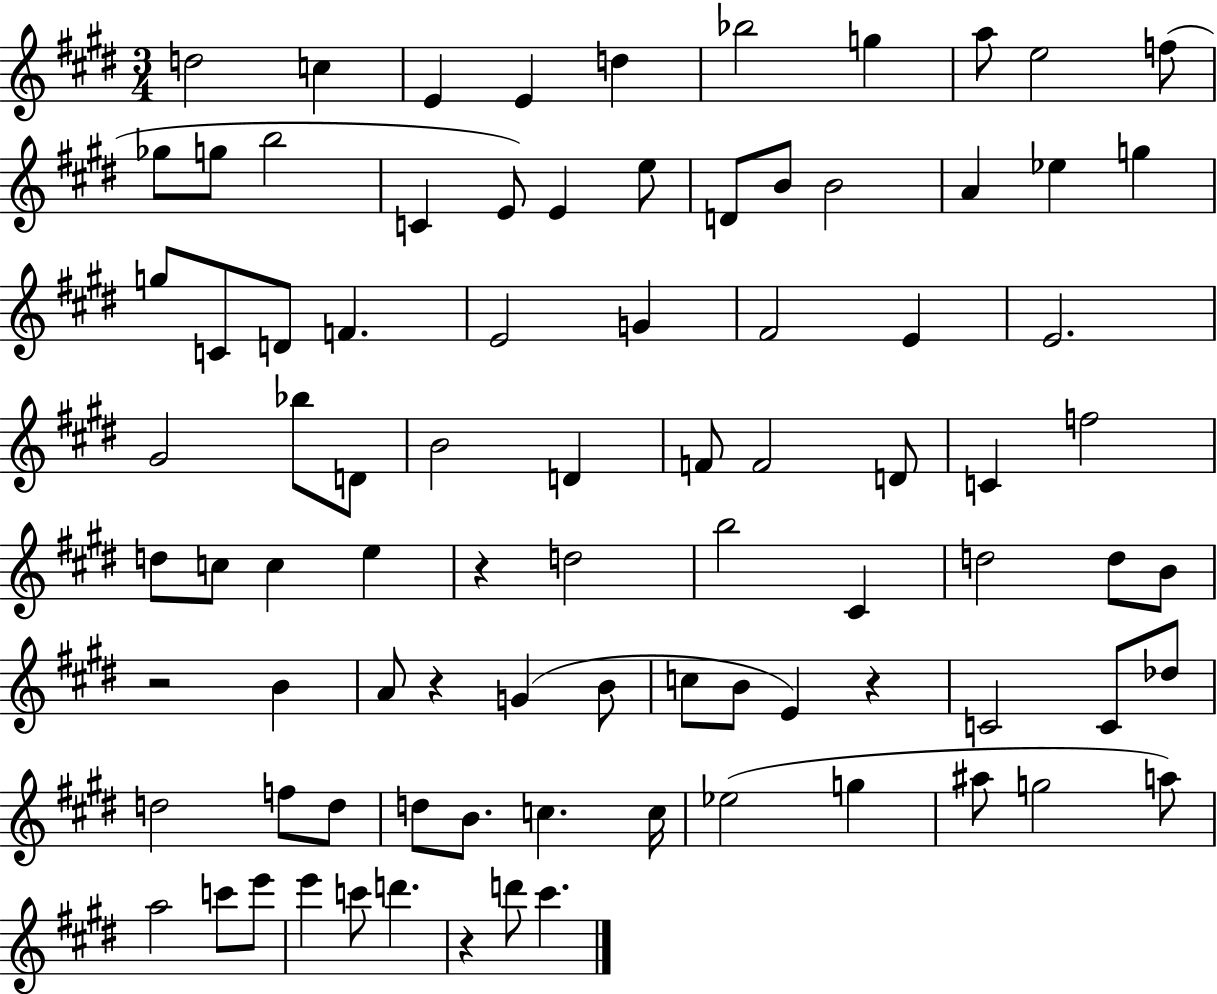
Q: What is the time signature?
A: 3/4